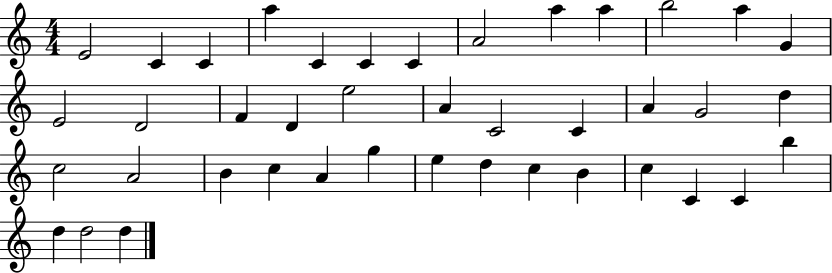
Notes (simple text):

E4/h C4/q C4/q A5/q C4/q C4/q C4/q A4/h A5/q A5/q B5/h A5/q G4/q E4/h D4/h F4/q D4/q E5/h A4/q C4/h C4/q A4/q G4/h D5/q C5/h A4/h B4/q C5/q A4/q G5/q E5/q D5/q C5/q B4/q C5/q C4/q C4/q B5/q D5/q D5/h D5/q